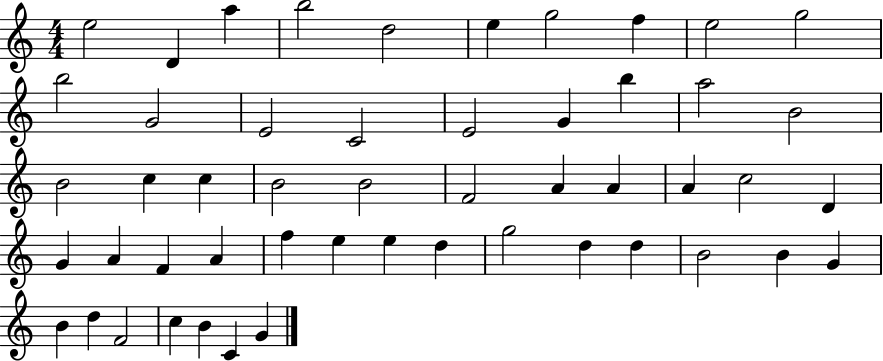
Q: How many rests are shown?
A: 0